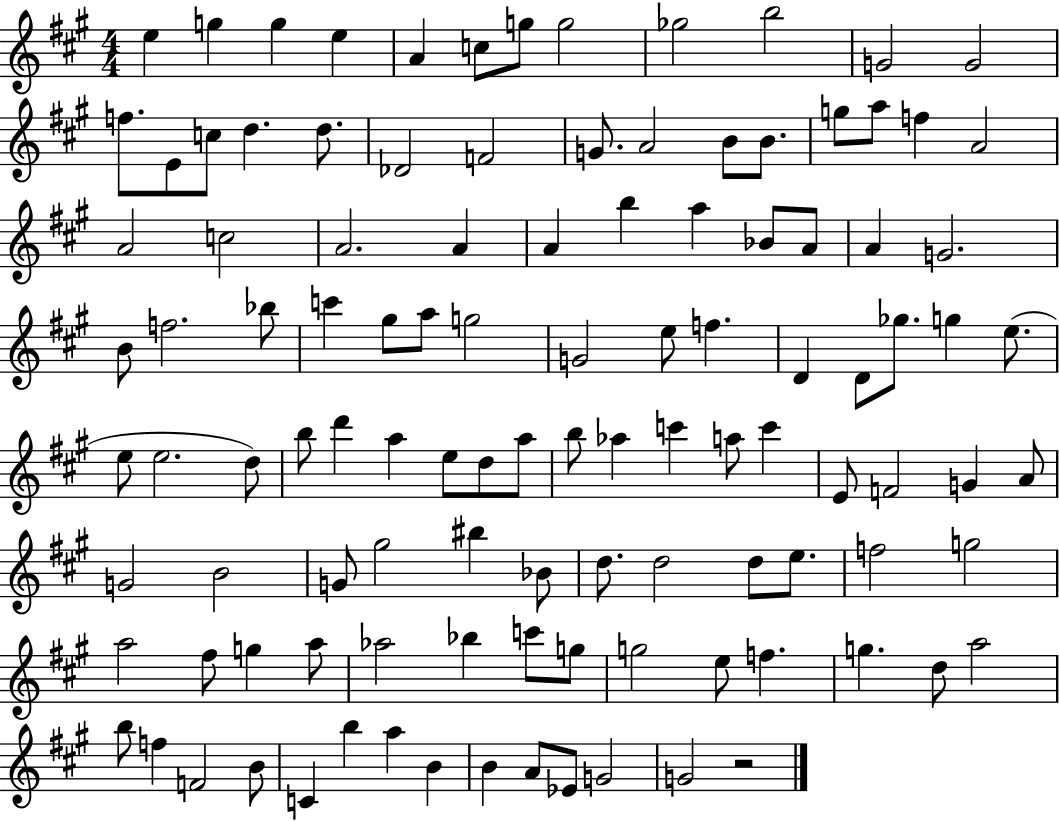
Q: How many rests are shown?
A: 1